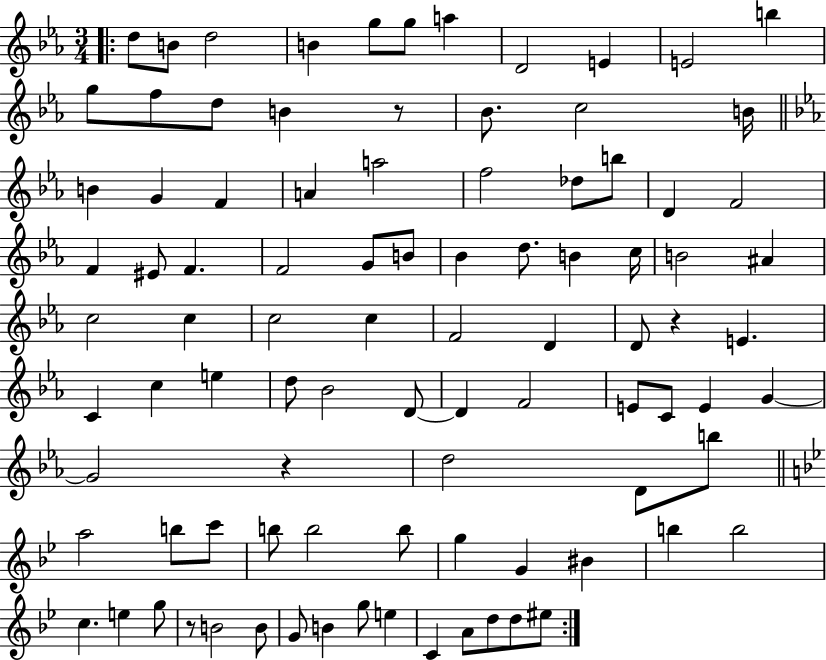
{
  \clef treble
  \numericTimeSignature
  \time 3/4
  \key ees \major
  \repeat volta 2 { \bar ".|:" d''8 b'8 d''2 | b'4 g''8 g''8 a''4 | d'2 e'4 | e'2 b''4 | \break g''8 f''8 d''8 b'4 r8 | bes'8. c''2 b'16 | \bar "||" \break \key ees \major b'4 g'4 f'4 | a'4 a''2 | f''2 des''8 b''8 | d'4 f'2 | \break f'4 eis'8 f'4. | f'2 g'8 b'8 | bes'4 d''8. b'4 c''16 | b'2 ais'4 | \break c''2 c''4 | c''2 c''4 | f'2 d'4 | d'8 r4 e'4. | \break c'4 c''4 e''4 | d''8 bes'2 d'8~ | d'4 f'2 | e'8 c'8 e'4 g'4~ | \break g'2 r4 | d''2 d'8 b''8 | \bar "||" \break \key bes \major a''2 b''8 c'''8 | b''8 b''2 b''8 | g''4 g'4 bis'4 | b''4 b''2 | \break c''4. e''4 g''8 | r8 b'2 b'8 | g'8 b'4 g''8 e''4 | c'4 a'8 d''8 d''8 eis''8 | \break }
}